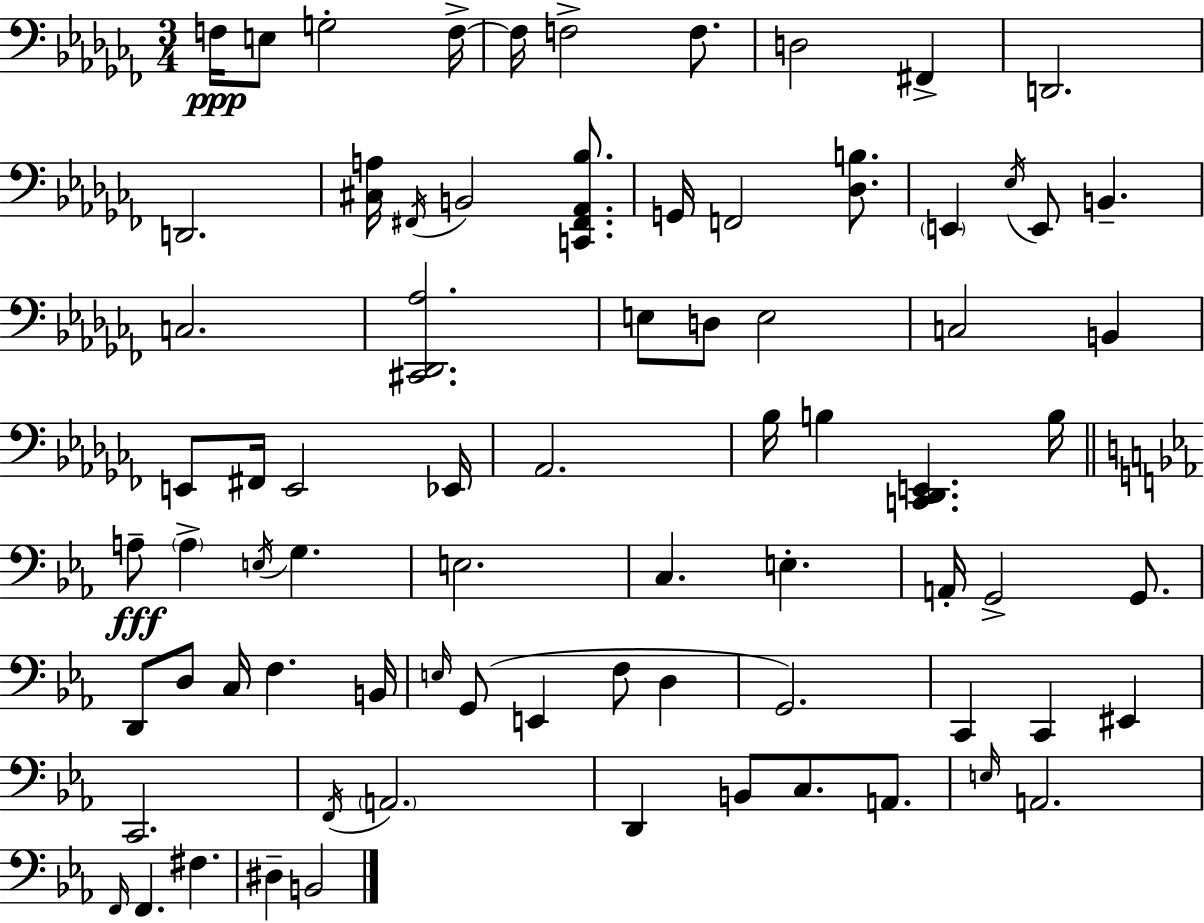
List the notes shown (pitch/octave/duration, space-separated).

F3/s E3/e G3/h F3/s F3/s F3/h F3/e. D3/h F#2/q D2/h. D2/h. [C#3,A3]/s {F#2/s} B2/h [C2,F#2,Ab2,Bb3]/e. G2/s F2/h [Db3,B3]/e. E2/q {Eb3/s} E2/e B2/q. C3/h. [C#2,Db2,Ab3]/h. E3/e D3/e E3/h C3/h B2/q E2/e F#2/s E2/h Eb2/s Ab2/h. Bb3/s B3/q [C2,Db2,E2]/q. B3/s A3/e A3/q {E3/s} G3/q. E3/h. C3/q. E3/q. A2/s G2/h G2/e. D2/e D3/e C3/s F3/q. B2/s {E3/s} G2/e E2/q F3/e D3/q G2/h. C2/q C2/q E#2/q C2/h. {F2/s} A2/h. D2/q B2/e C3/e. A2/e. {E3/s} A2/h. {F2/s} F2/q. F#3/q. D#3/q B2/h